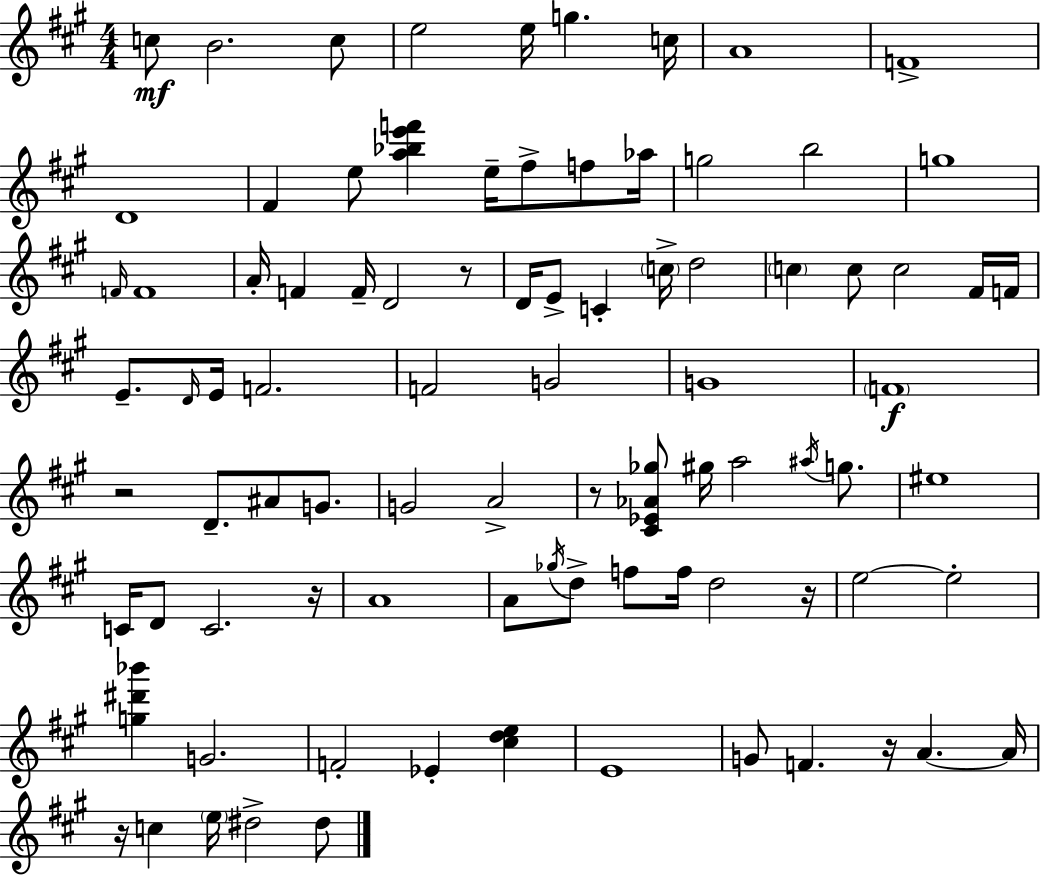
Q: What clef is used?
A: treble